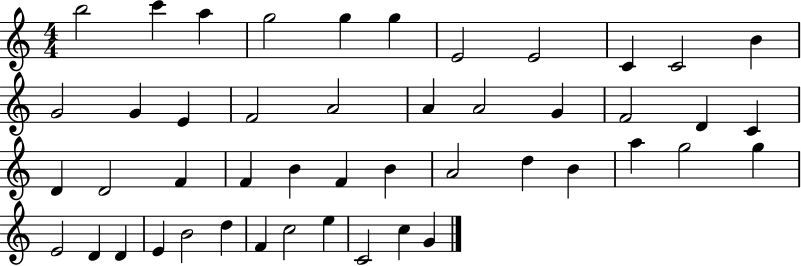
X:1
T:
M:4/4
L:1/8
K:C
b4 c'2 a2 | g4 g2 g2 | E4 E4 | C2 C4 B2 |
G4 G2 E2 | F4 A4 | A2 A4 G2 | F4 D2 C2 |
D2 D4 F2 | F2 B2 F2 B2 | A4 d2 B2 | a2 g4 g2 |
E4 D2 D2 | E2 B4 d2 | F2 c4 e2 | C4 c2 G2 |]